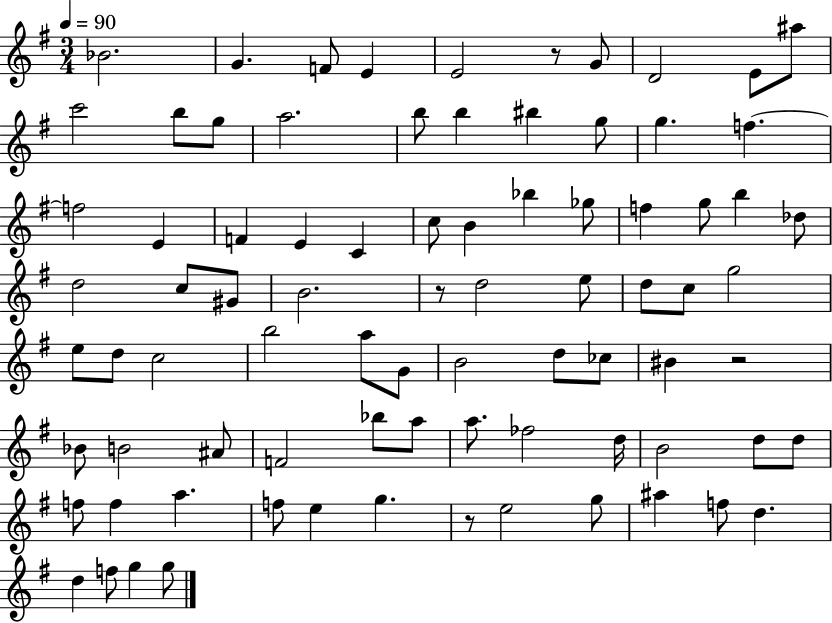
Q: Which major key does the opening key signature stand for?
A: G major